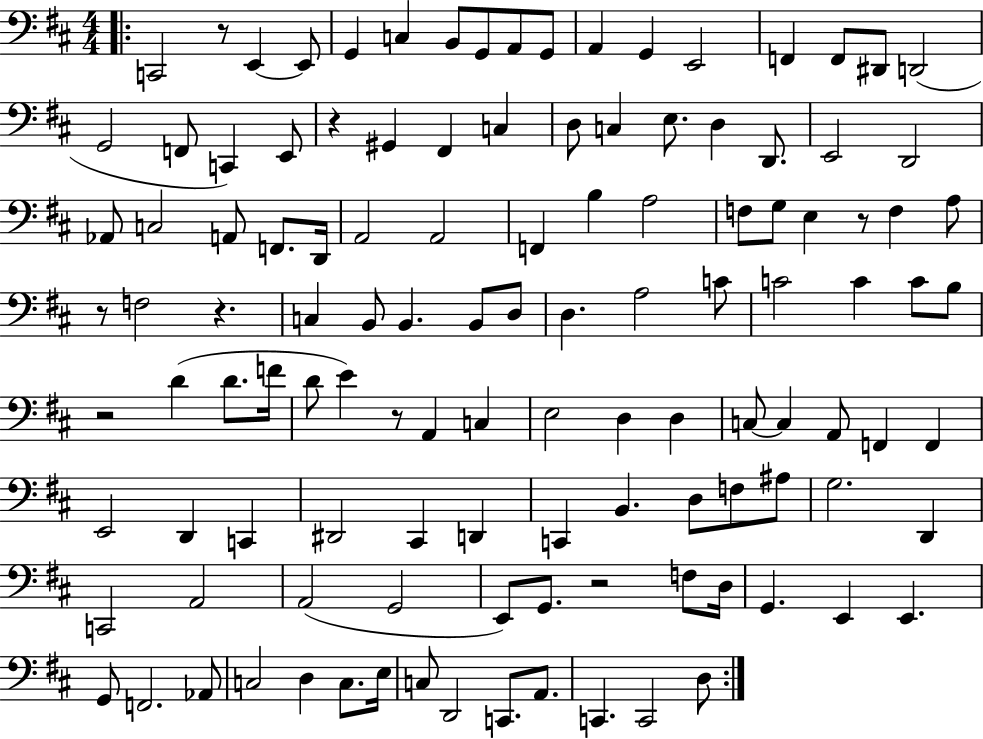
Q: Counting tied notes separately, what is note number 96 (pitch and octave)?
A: E2